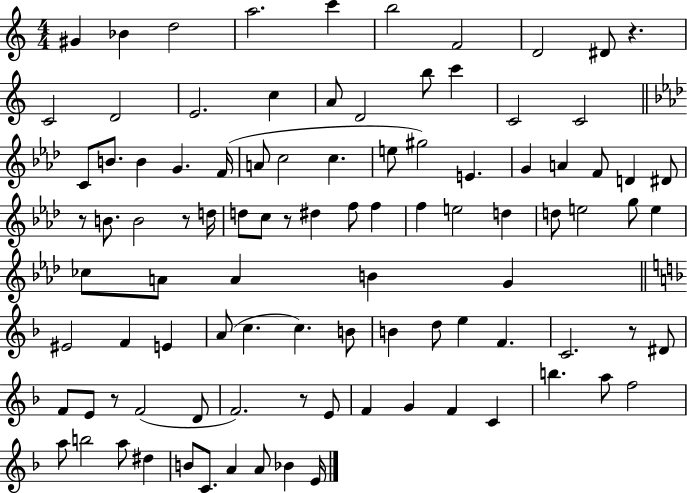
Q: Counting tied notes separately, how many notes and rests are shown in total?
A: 98